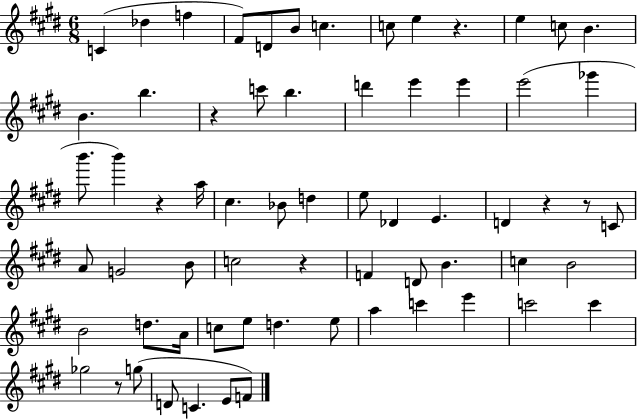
{
  \clef treble
  \numericTimeSignature
  \time 6/8
  \key e \major
  c'4( des''4 f''4 | fis'8) d'8 b'8 c''4. | c''8 e''4 r4. | e''4 c''8 b'4. | \break b'4. b''4. | r4 c'''8 b''4. | d'''4 e'''4 e'''4 | e'''2( ges'''4 | \break b'''8. b'''4) r4 a''16 | cis''4. bes'8 d''4 | e''8 des'4 e'4. | d'4 r4 r8 c'8 | \break a'8 g'2 b'8 | c''2 r4 | f'4 d'8 b'4. | c''4 b'2 | \break b'2 d''8. a'16 | c''8 e''8 d''4. e''8 | a''4 c'''4 e'''4 | c'''2 c'''4 | \break ges''2 r8 g''8( | d'8 c'4. e'8 f'8) | \bar "|."
}